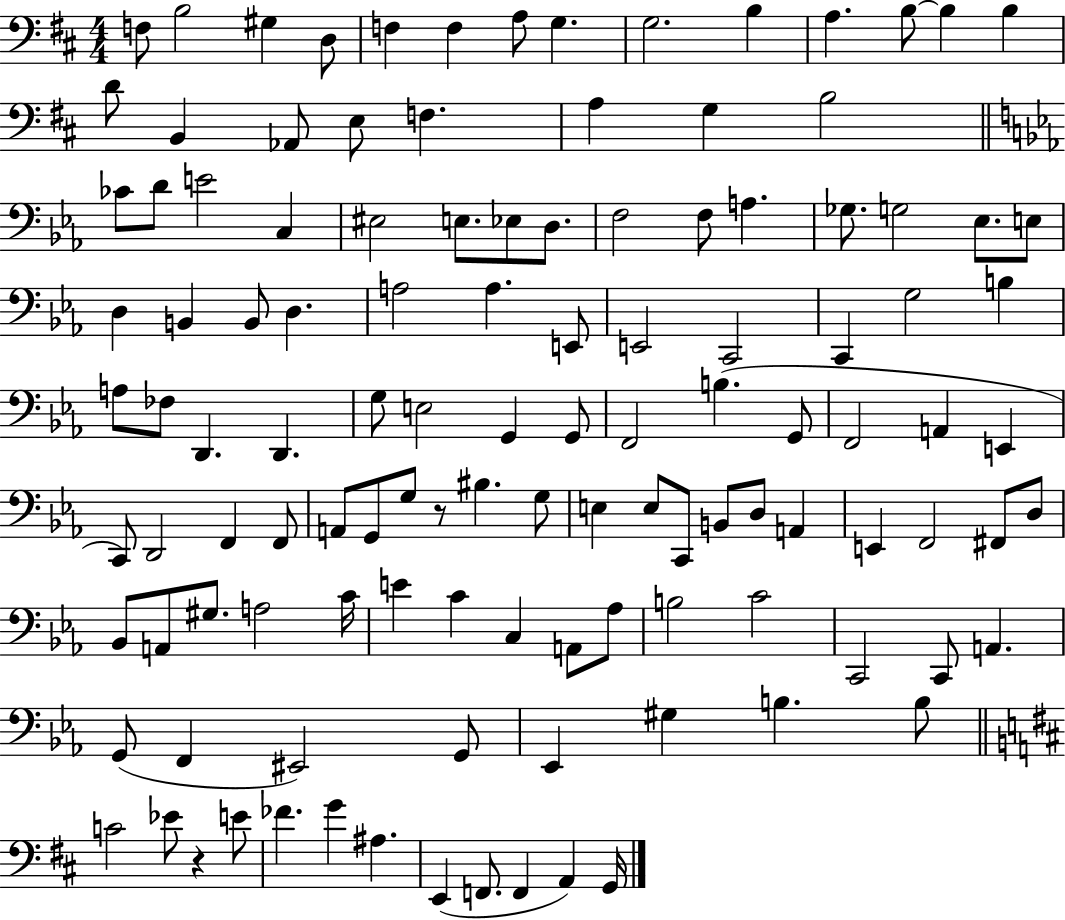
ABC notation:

X:1
T:
M:4/4
L:1/8
K:D clef=bass
=F, B,4 ^G,2 D, | =F,2 =F,2 A, G,3 | G,6 B,2 | A,3 B,- B,2 B,2 |
D B,,2 _A,, E, =F,3 | A,2 G,2 B,4 ||
K:Eb clef=bass
_C D =E4 =C,2 | ^E,4 =E,3/2 _E, D,3/2 | F,4 F, =A,3 | _G,3/2 =G,4 E,3/2 =E, |
D,2 =B,,2 =B,, D,3 | =A,4 =A,3 =E,, | =E,,4 C,,4 | C,,2 G,4 =B,2 |
=A, _F, D,,3 D,,3 | G, =E,4 G,,2 G,, | F,,4 (=B,3 G,, | F,,4 =A,,2 =E,,2 |
C,,) D,,4 F,,2 F,, | =A,, G,, G, z ^B,3 G, | =E,2 =E, C,, =B,, D, =A,,2 | =E,,2 F,,4 ^F,, D, |
B,, =A,, ^G,3/2 =A,4 C/2 | =E2 C2 C,2 =A,, _A, | =B,4 C4 | C,,4 C,, =A,,3 |
(G,, F,,2 ^E,,4) G,, | E,,2 ^G,2 =B,3 =B, ||
K:Bm clef=bass
=C4 _E z2 =E | _F3 G2 ^A,3 | (E,,2 =F,,3/2 =F,,2 A,,2) G,,/2 |]